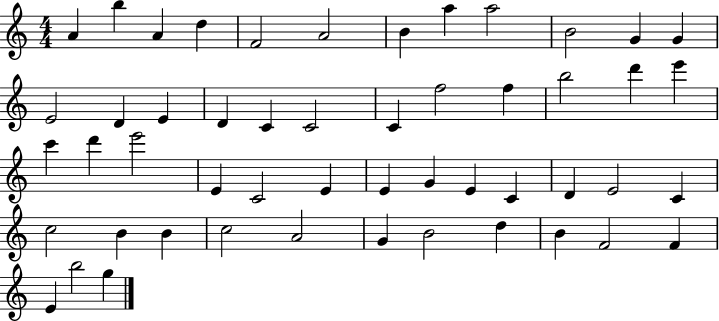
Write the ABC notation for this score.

X:1
T:
M:4/4
L:1/8
K:C
A2 b2 A2 d2 | F4 A4 | B2 a2 a4 | B4 G2 G2 |
E4 D2 E2 | D2 C2 C4 | C2 f4 f2 | b4 d'2 e'2 |
c'2 d'2 e'4 | E2 C4 E2 | E2 G2 E2 C2 | D2 E4 C2 |
c4 B2 B2 | c4 A4 | G2 B4 d2 | B2 F4 F2 |
E2 b4 g2 |]